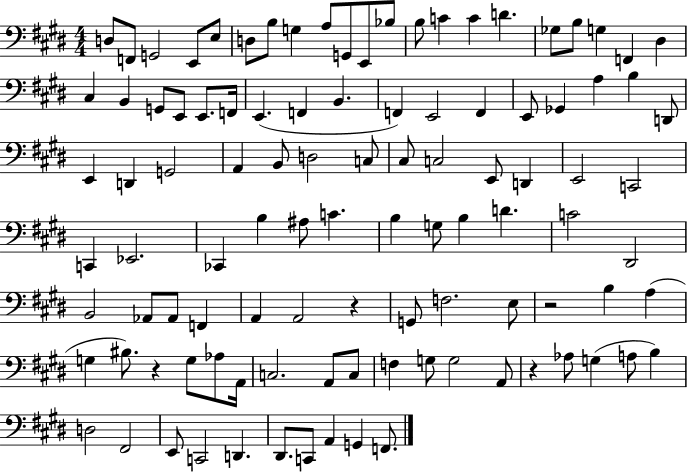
D3/e F2/e G2/h E2/e E3/e D3/e B3/e G3/q A3/e G2/e E2/e Bb3/e B3/e C4/q C4/q D4/q. Gb3/e B3/e G3/q F2/q D#3/q C#3/q B2/q G2/e E2/e E2/e. F2/s E2/q. F2/q B2/q. F2/q E2/h F2/q E2/e Gb2/q A3/q B3/q D2/e E2/q D2/q G2/h A2/q B2/e D3/h C3/e C#3/e C3/h E2/e D2/q E2/h C2/h C2/q Eb2/h. Cb2/q B3/q A#3/e C4/q. B3/q G3/e B3/q D4/q. C4/h D#2/h B2/h Ab2/e Ab2/e F2/q A2/q A2/h R/q G2/e F3/h. E3/e R/h B3/q A3/q G3/q B#3/e. R/q G3/e Ab3/e A2/s C3/h. A2/e C3/e F3/q G3/e G3/h A2/e R/q Ab3/e G3/q A3/e B3/q D3/h F#2/h E2/e C2/h D2/q. D#2/e. C2/e A2/q G2/q F2/e.